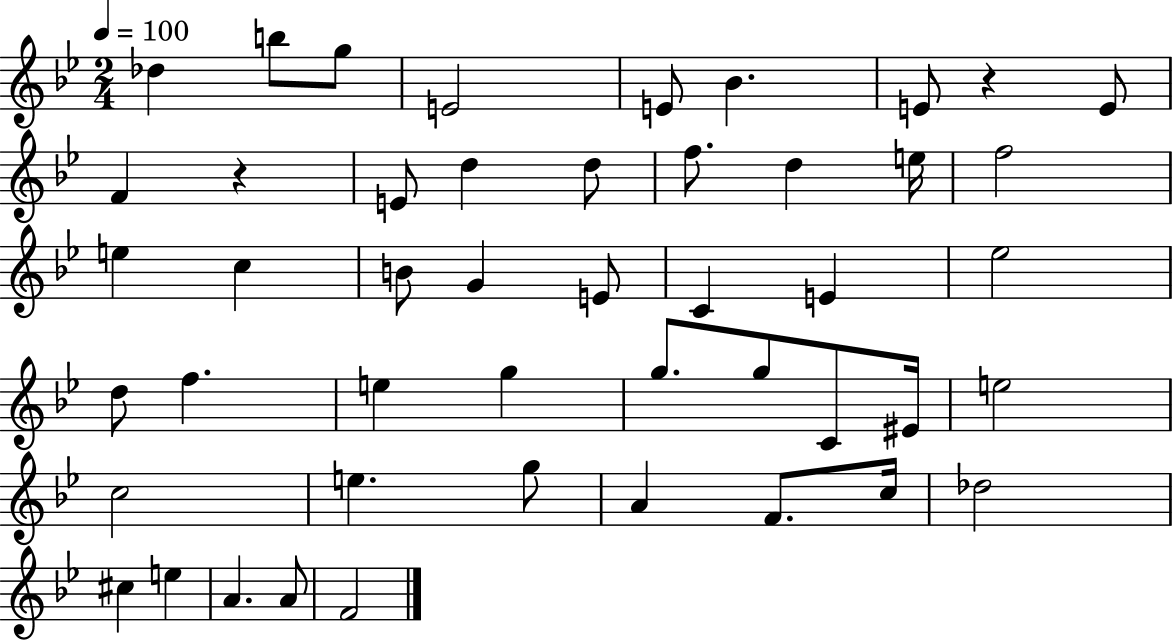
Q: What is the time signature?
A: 2/4